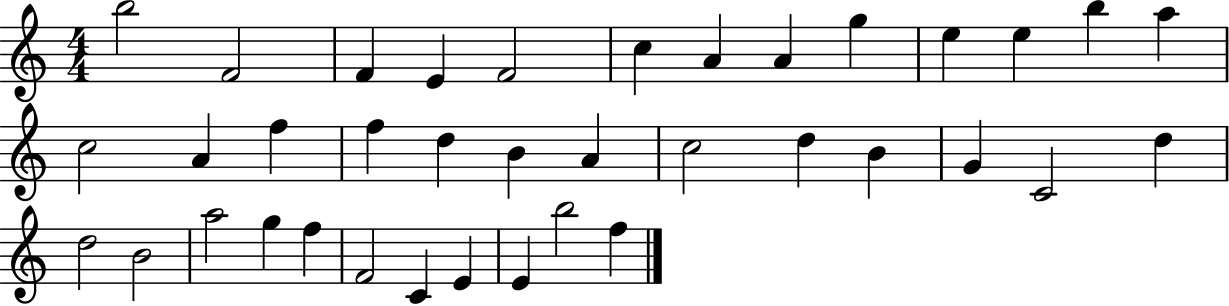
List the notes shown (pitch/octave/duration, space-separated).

B5/h F4/h F4/q E4/q F4/h C5/q A4/q A4/q G5/q E5/q E5/q B5/q A5/q C5/h A4/q F5/q F5/q D5/q B4/q A4/q C5/h D5/q B4/q G4/q C4/h D5/q D5/h B4/h A5/h G5/q F5/q F4/h C4/q E4/q E4/q B5/h F5/q